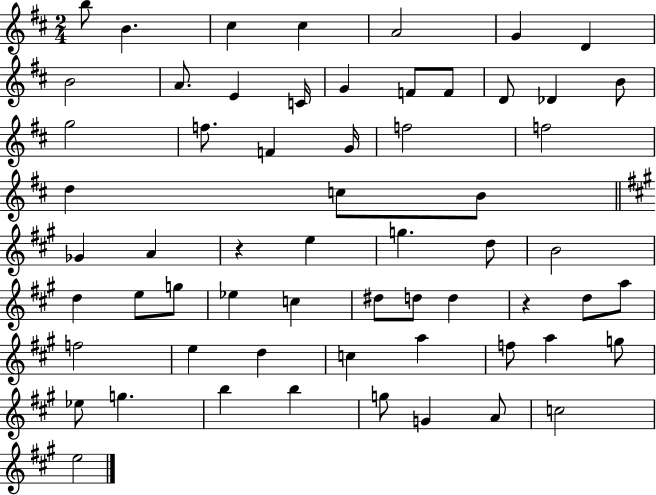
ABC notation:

X:1
T:
M:2/4
L:1/8
K:D
b B3 | c2 c2 | A4 | G2 D2 |
B4 | A3/2 E2 =C/2 | G2 =F =F | D _D2 B |
g4 | =f3/2 =F2 G/2 | =f4 | =f4 |
d2 =c B ||
K:A
_G2 A2 | z2 e2 | =g3 d | B4 |
d2 e =g | _e2 =c2 | ^d =d =d2 | z2 d a |
=f4 | e2 d2 | =c2 a2 | =f a2 =g |
_e =g3 | b2 b2 | =g =G2 A | =c4 |
e4 |]